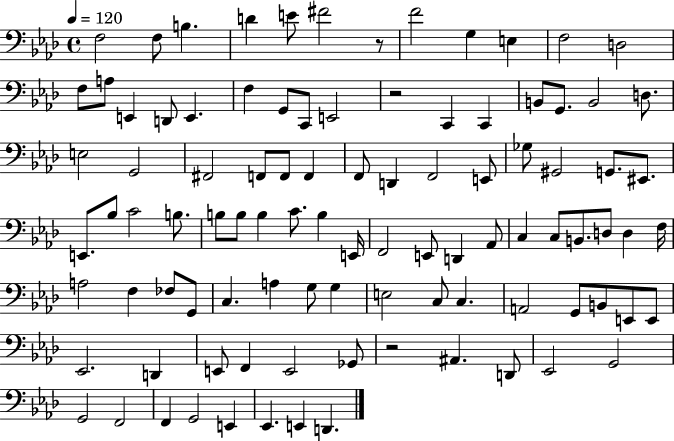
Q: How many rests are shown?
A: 3